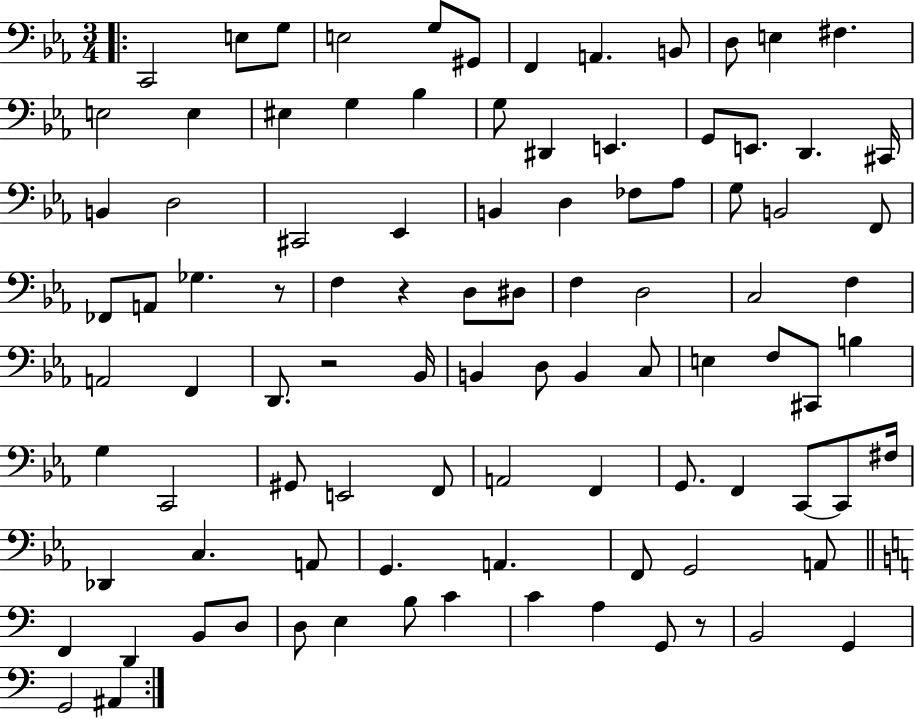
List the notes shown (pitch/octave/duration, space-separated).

C2/h E3/e G3/e E3/h G3/e G#2/e F2/q A2/q. B2/e D3/e E3/q F#3/q. E3/h E3/q E#3/q G3/q Bb3/q G3/e D#2/q E2/q. G2/e E2/e. D2/q. C#2/s B2/q D3/h C#2/h Eb2/q B2/q D3/q Fb3/e Ab3/e G3/e B2/h F2/e Fb2/e A2/e Gb3/q. R/e F3/q R/q D3/e D#3/e F3/q D3/h C3/h F3/q A2/h F2/q D2/e. R/h Bb2/s B2/q D3/e B2/q C3/e E3/q F3/e C#2/e B3/q G3/q C2/h G#2/e E2/h F2/e A2/h F2/q G2/e. F2/q C2/e C2/e F#3/s Db2/q C3/q. A2/e G2/q. A2/q. F2/e G2/h A2/e F2/q D2/q B2/e D3/e D3/e E3/q B3/e C4/q C4/q A3/q G2/e R/e B2/h G2/q G2/h A#2/q